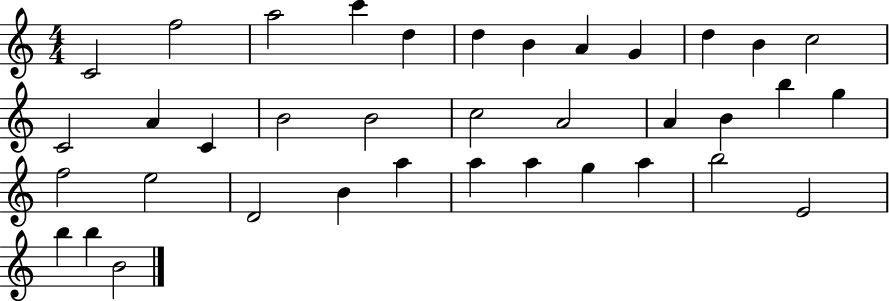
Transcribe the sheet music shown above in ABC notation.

X:1
T:
M:4/4
L:1/8
K:C
C4 f4 | a4 c'2 d2 | d2 B2 A2 G2 | d2 B2 c4 |
C4 A2 C2 | B4 B4 | c4 A4 | A2 B2 b2 g2 |
f4 e4 | D4 B2 a2 | a2 a2 g2 a2 | b4 E4 |
b2 b2 B4 |]